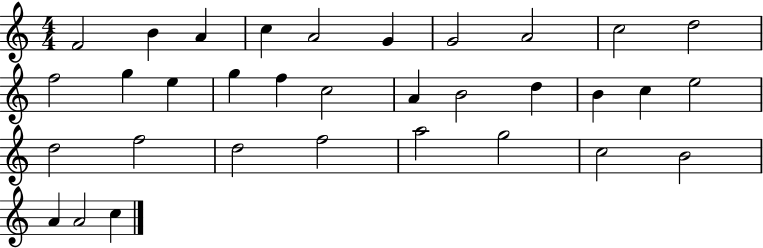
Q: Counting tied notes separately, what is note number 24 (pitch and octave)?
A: F5